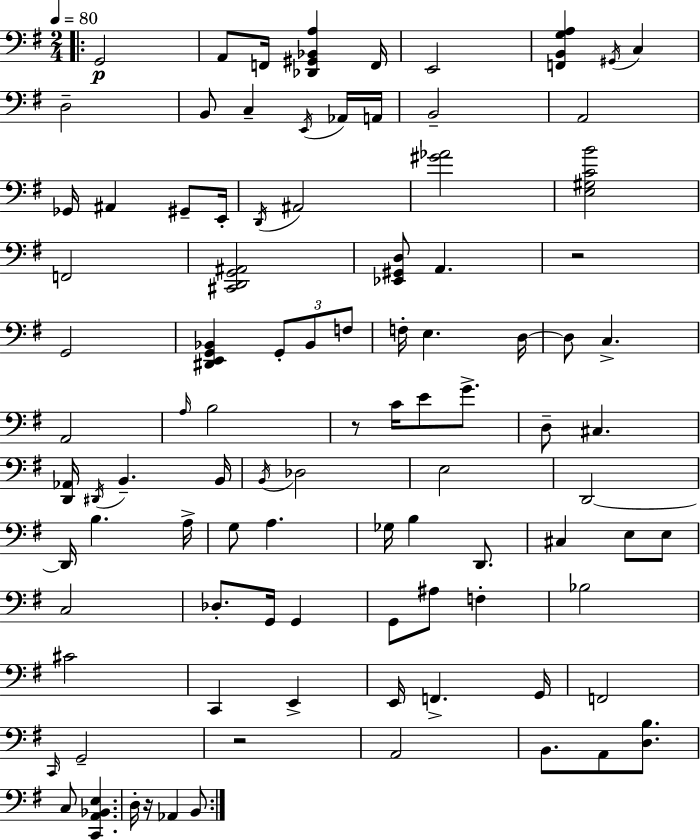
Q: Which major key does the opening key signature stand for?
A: G major